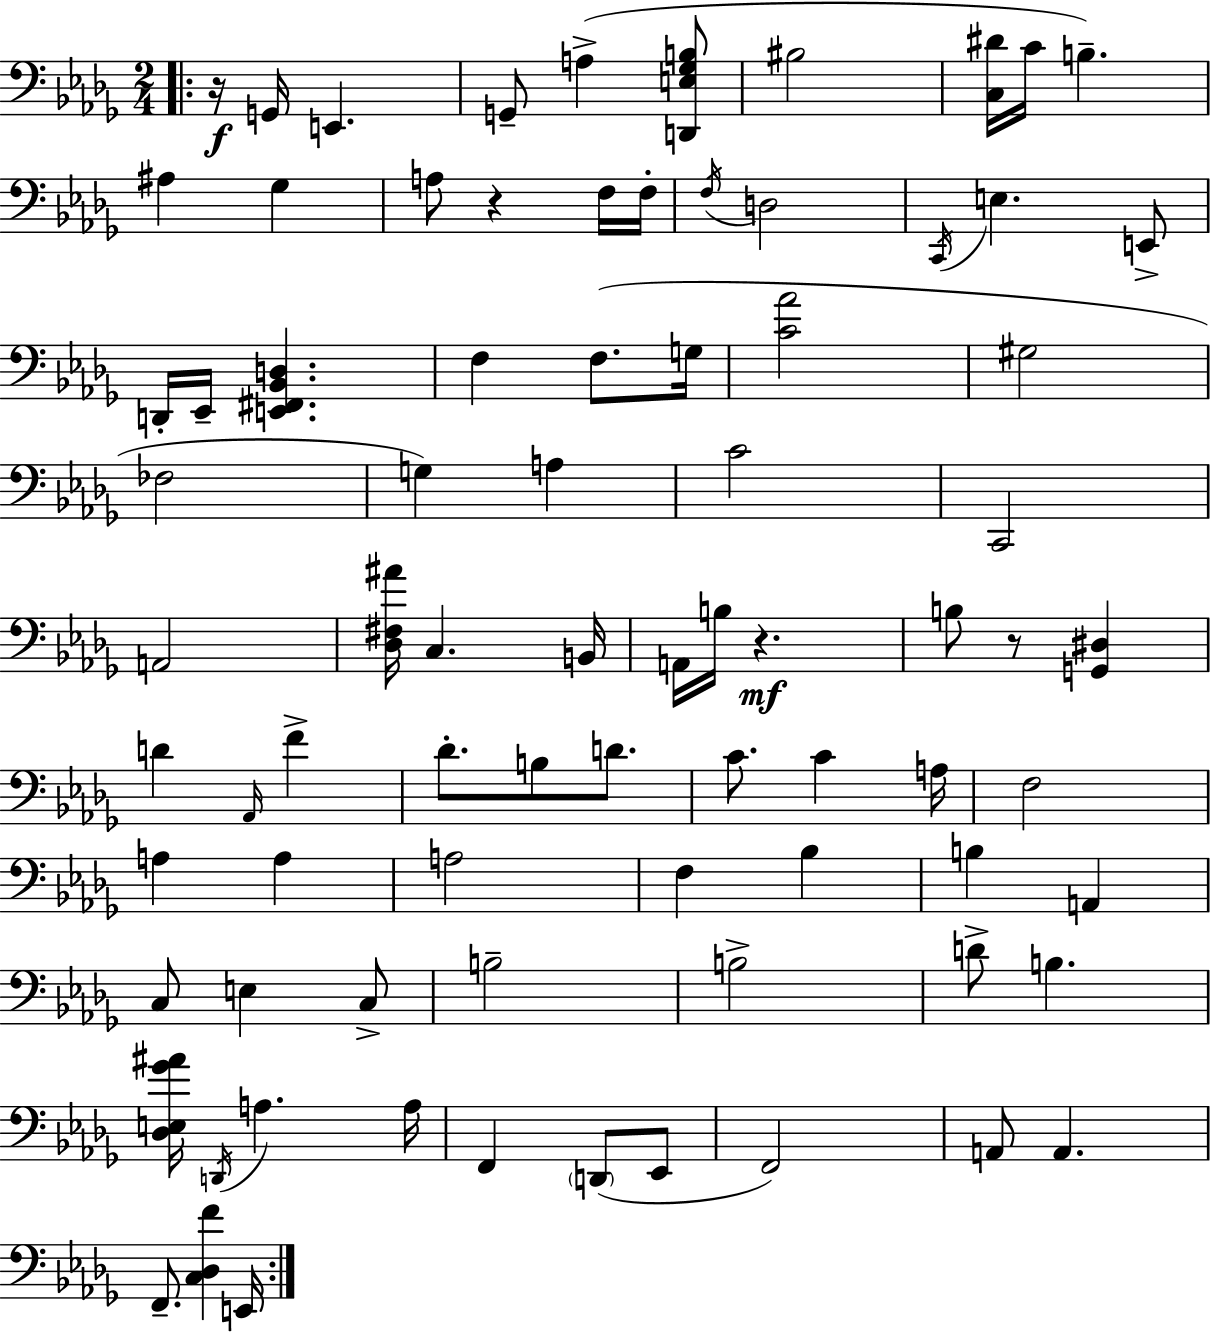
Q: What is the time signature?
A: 2/4